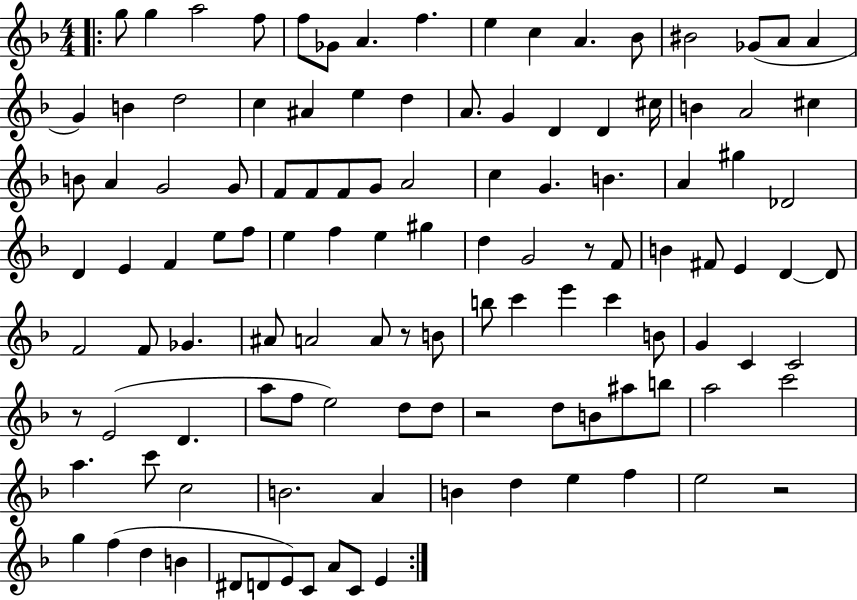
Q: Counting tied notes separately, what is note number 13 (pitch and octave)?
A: B#4